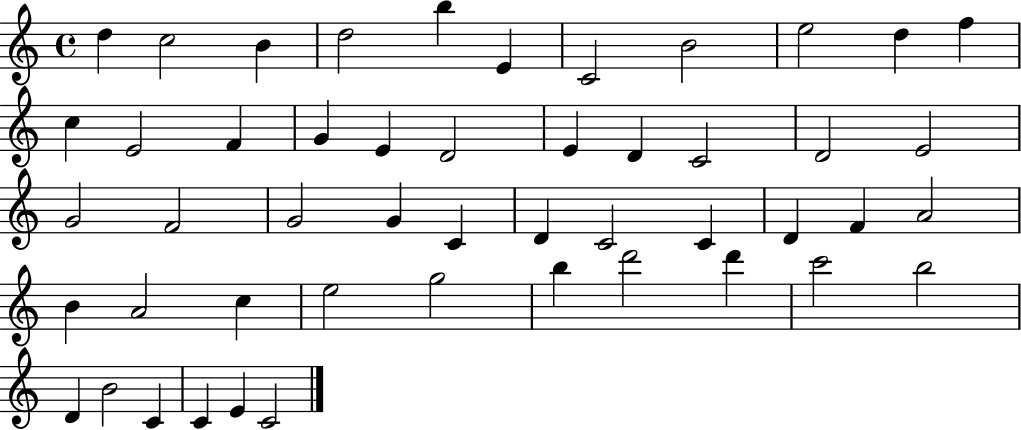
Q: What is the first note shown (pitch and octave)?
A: D5